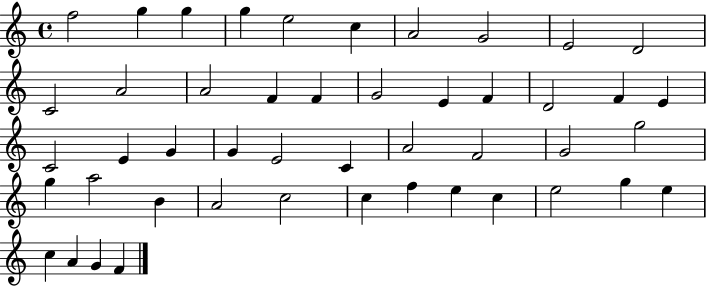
{
  \clef treble
  \time 4/4
  \defaultTimeSignature
  \key c \major
  f''2 g''4 g''4 | g''4 e''2 c''4 | a'2 g'2 | e'2 d'2 | \break c'2 a'2 | a'2 f'4 f'4 | g'2 e'4 f'4 | d'2 f'4 e'4 | \break c'2 e'4 g'4 | g'4 e'2 c'4 | a'2 f'2 | g'2 g''2 | \break g''4 a''2 b'4 | a'2 c''2 | c''4 f''4 e''4 c''4 | e''2 g''4 e''4 | \break c''4 a'4 g'4 f'4 | \bar "|."
}